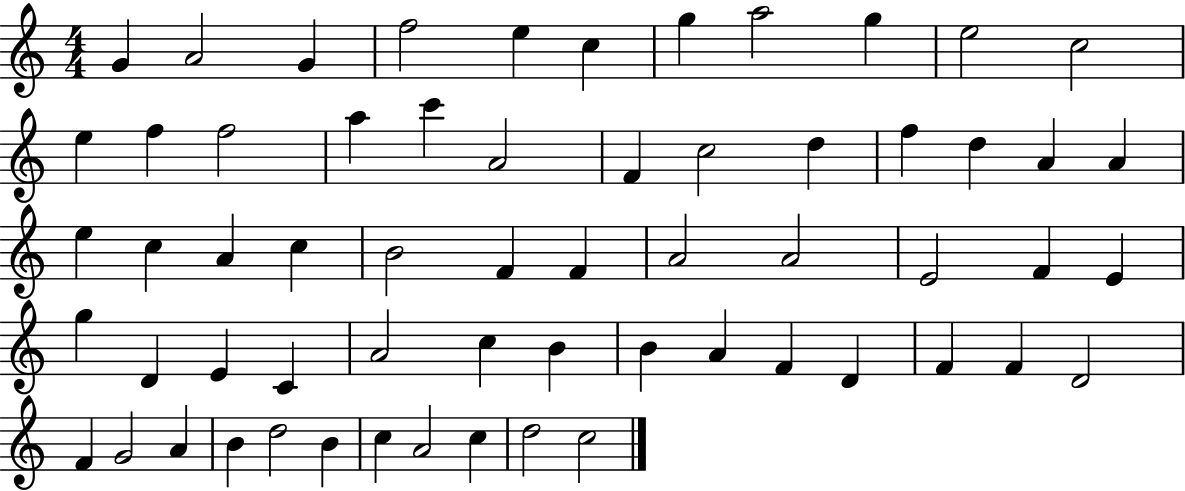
X:1
T:
M:4/4
L:1/8
K:C
G2 A4 G2 | f4 e2 c2 | g2 a4 g2 | e4 c4 |
e2 f2 f4 | a2 c'2 A4 | F2 c4 d2 | f2 d2 A2 A2 |
e2 c2 A2 c2 | B4 F2 F2 | A4 A4 | E4 F2 E2 |
g2 D2 E2 C2 | A4 c2 B2 | B2 A2 F2 D2 | F2 F2 D4 |
F2 G4 A2 | B2 d4 B2 | c2 A4 c2 | d4 c4 |]